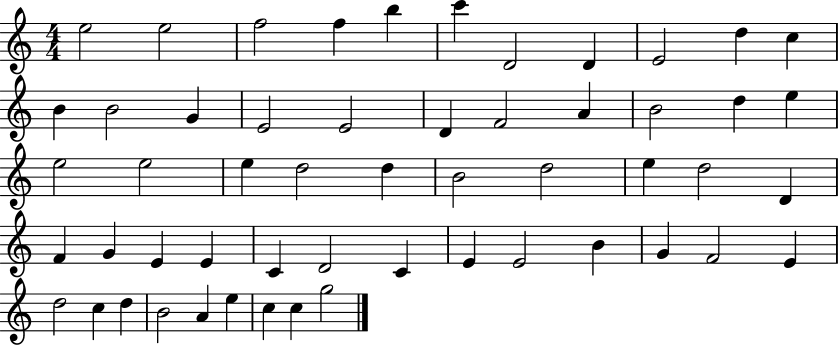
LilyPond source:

{
  \clef treble
  \numericTimeSignature
  \time 4/4
  \key c \major
  e''2 e''2 | f''2 f''4 b''4 | c'''4 d'2 d'4 | e'2 d''4 c''4 | \break b'4 b'2 g'4 | e'2 e'2 | d'4 f'2 a'4 | b'2 d''4 e''4 | \break e''2 e''2 | e''4 d''2 d''4 | b'2 d''2 | e''4 d''2 d'4 | \break f'4 g'4 e'4 e'4 | c'4 d'2 c'4 | e'4 e'2 b'4 | g'4 f'2 e'4 | \break d''2 c''4 d''4 | b'2 a'4 e''4 | c''4 c''4 g''2 | \bar "|."
}